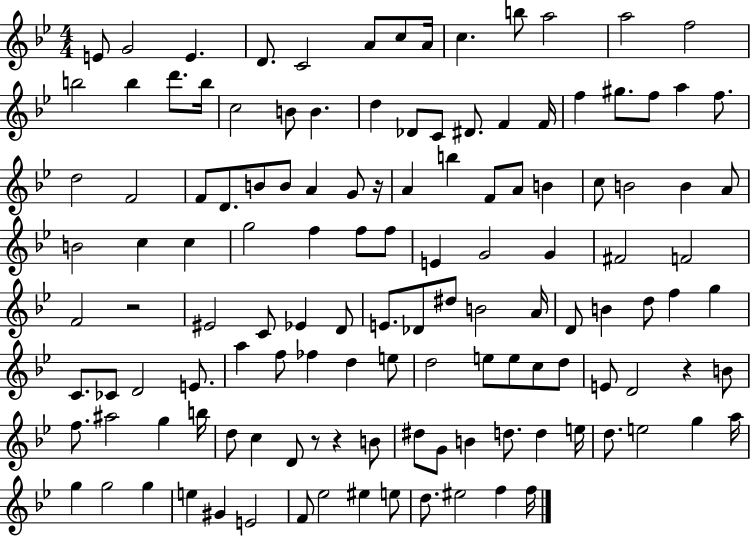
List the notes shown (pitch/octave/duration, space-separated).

E4/e G4/h E4/q. D4/e. C4/h A4/e C5/e A4/s C5/q. B5/e A5/h A5/h F5/h B5/h B5/q D6/e. B5/s C5/h B4/e B4/q. D5/q Db4/e C4/e D#4/e. F4/q F4/s F5/q G#5/e. F5/e A5/q F5/e. D5/h F4/h F4/e D4/e. B4/e B4/e A4/q G4/e R/s A4/q B5/q F4/e A4/e B4/q C5/e B4/h B4/q A4/e B4/h C5/q C5/q G5/h F5/q F5/e F5/e E4/q G4/h G4/q F#4/h F4/h F4/h R/h E#4/h C4/e Eb4/q D4/e E4/e. Db4/e D#5/e B4/h A4/s D4/e B4/q D5/e F5/q G5/q C4/e. Cb4/e D4/h E4/e. A5/q F5/e Fb5/q D5/q E5/e D5/h E5/e E5/e C5/e D5/e E4/e D4/h R/q B4/e F5/e. A#5/h G5/q B5/s D5/e C5/q D4/e R/e R/q B4/e D#5/e G4/e B4/q D5/e. D5/q E5/s D5/e. E5/h G5/q A5/s G5/q G5/h G5/q E5/q G#4/q E4/h F4/e Eb5/h E#5/q E5/e D5/e. E#5/h F5/q F5/s